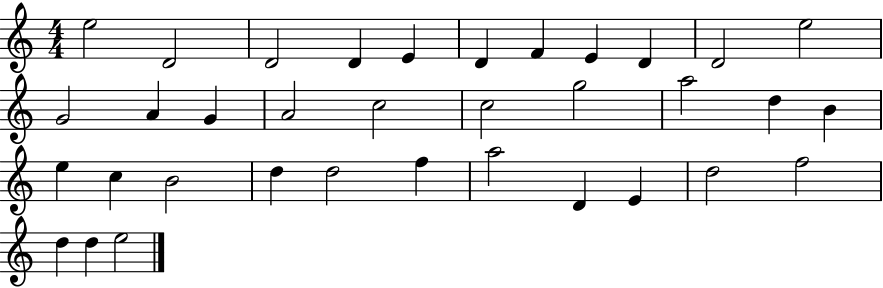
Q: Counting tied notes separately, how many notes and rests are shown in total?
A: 35